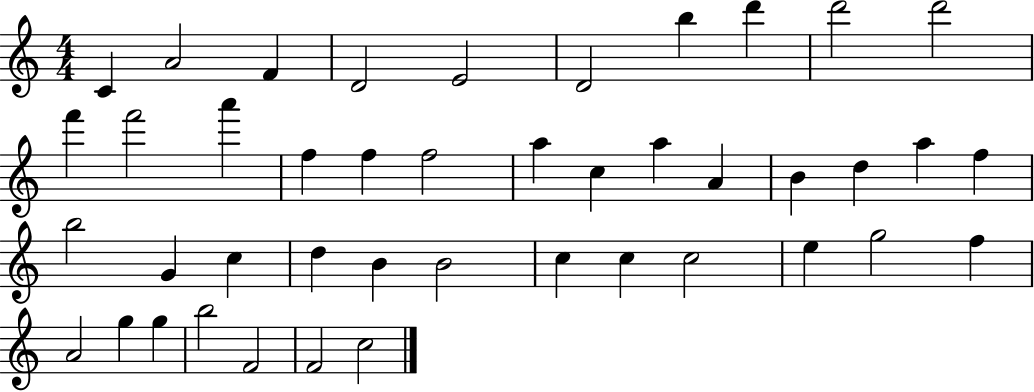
C4/q A4/h F4/q D4/h E4/h D4/h B5/q D6/q D6/h D6/h F6/q F6/h A6/q F5/q F5/q F5/h A5/q C5/q A5/q A4/q B4/q D5/q A5/q F5/q B5/h G4/q C5/q D5/q B4/q B4/h C5/q C5/q C5/h E5/q G5/h F5/q A4/h G5/q G5/q B5/h F4/h F4/h C5/h